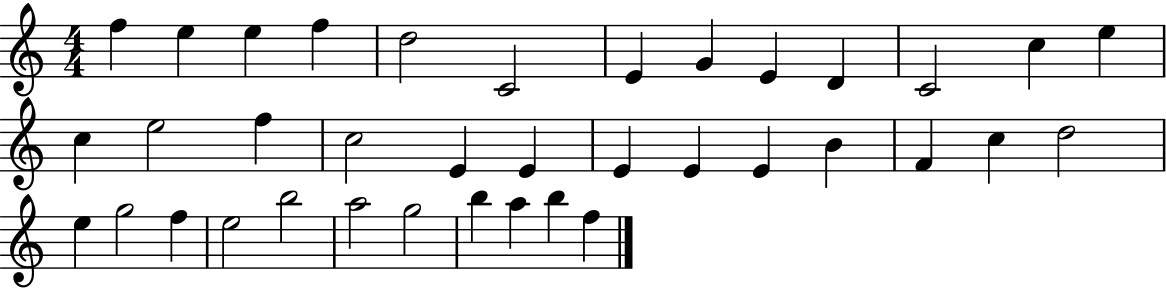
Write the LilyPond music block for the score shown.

{
  \clef treble
  \numericTimeSignature
  \time 4/4
  \key c \major
  f''4 e''4 e''4 f''4 | d''2 c'2 | e'4 g'4 e'4 d'4 | c'2 c''4 e''4 | \break c''4 e''2 f''4 | c''2 e'4 e'4 | e'4 e'4 e'4 b'4 | f'4 c''4 d''2 | \break e''4 g''2 f''4 | e''2 b''2 | a''2 g''2 | b''4 a''4 b''4 f''4 | \break \bar "|."
}